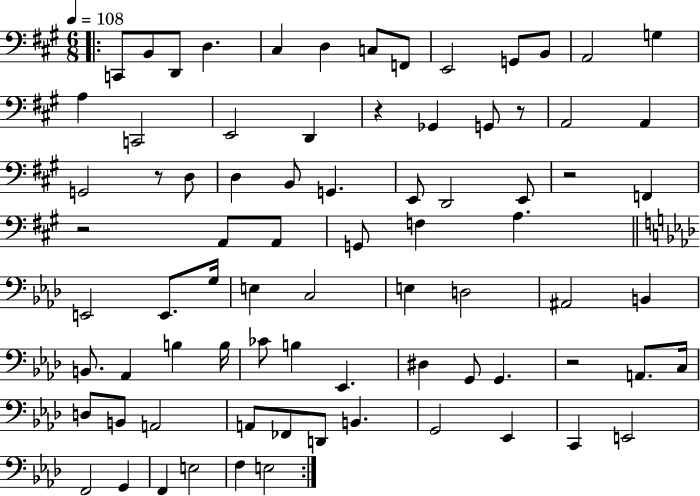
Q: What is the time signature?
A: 6/8